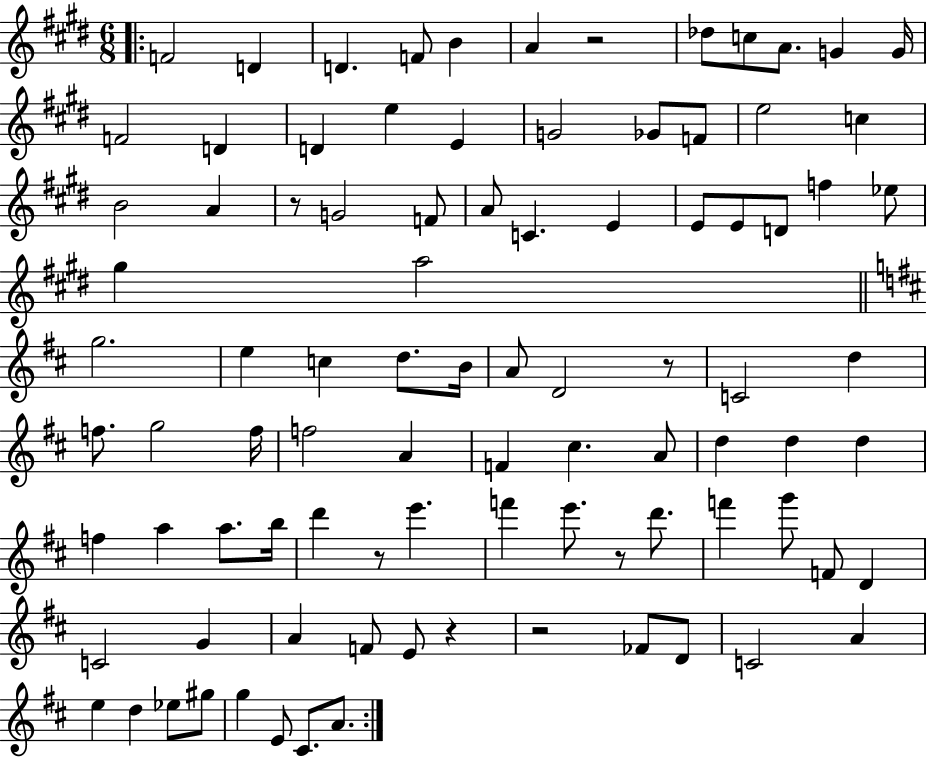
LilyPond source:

{
  \clef treble
  \numericTimeSignature
  \time 6/8
  \key e \major
  \repeat volta 2 { \bar ".|:" f'2 d'4 | d'4. f'8 b'4 | a'4 r2 | des''8 c''8 a'8. g'4 g'16 | \break f'2 d'4 | d'4 e''4 e'4 | g'2 ges'8 f'8 | e''2 c''4 | \break b'2 a'4 | r8 g'2 f'8 | a'8 c'4. e'4 | e'8 e'8 d'8 f''4 ees''8 | \break gis''4 a''2 | \bar "||" \break \key d \major g''2. | e''4 c''4 d''8. b'16 | a'8 d'2 r8 | c'2 d''4 | \break f''8. g''2 f''16 | f''2 a'4 | f'4 cis''4. a'8 | d''4 d''4 d''4 | \break f''4 a''4 a''8. b''16 | d'''4 r8 e'''4. | f'''4 e'''8. r8 d'''8. | f'''4 g'''8 f'8 d'4 | \break c'2 g'4 | a'4 f'8 e'8 r4 | r2 fes'8 d'8 | c'2 a'4 | \break e''4 d''4 ees''8 gis''8 | g''4 e'8 cis'8. a'8. | }
}